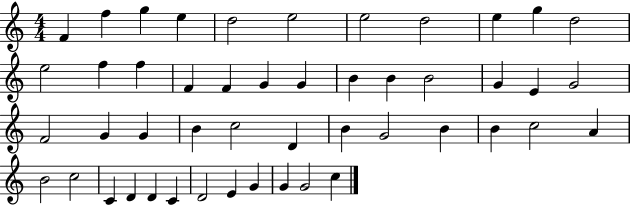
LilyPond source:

{
  \clef treble
  \numericTimeSignature
  \time 4/4
  \key c \major
  f'4 f''4 g''4 e''4 | d''2 e''2 | e''2 d''2 | e''4 g''4 d''2 | \break e''2 f''4 f''4 | f'4 f'4 g'4 g'4 | b'4 b'4 b'2 | g'4 e'4 g'2 | \break f'2 g'4 g'4 | b'4 c''2 d'4 | b'4 g'2 b'4 | b'4 c''2 a'4 | \break b'2 c''2 | c'4 d'4 d'4 c'4 | d'2 e'4 g'4 | g'4 g'2 c''4 | \break \bar "|."
}